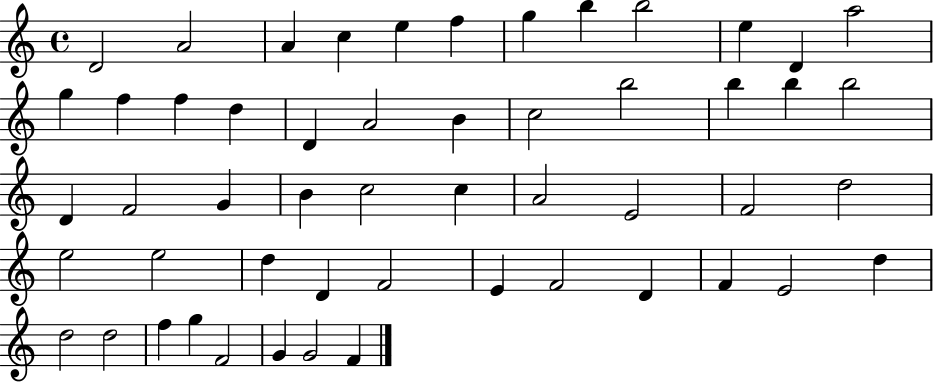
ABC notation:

X:1
T:
M:C
L:1/8
K:C
D4 A4 | A2 c2 e2 f2 | g2 b2 b4 | e2 D2 a4 |
g2 f2 f2 d2 | D2 A4 B2 | c4 b4 | b2 b2 b4 |
D2 F4 G2 | B2 c4 c2 | A4 E4 | F4 d4 |
e4 e4 | d2 D2 F4 | E2 F4 D2 | F2 E4 d2 |
d4 d4 | f2 g2 F4 | G2 G4 F2 |]